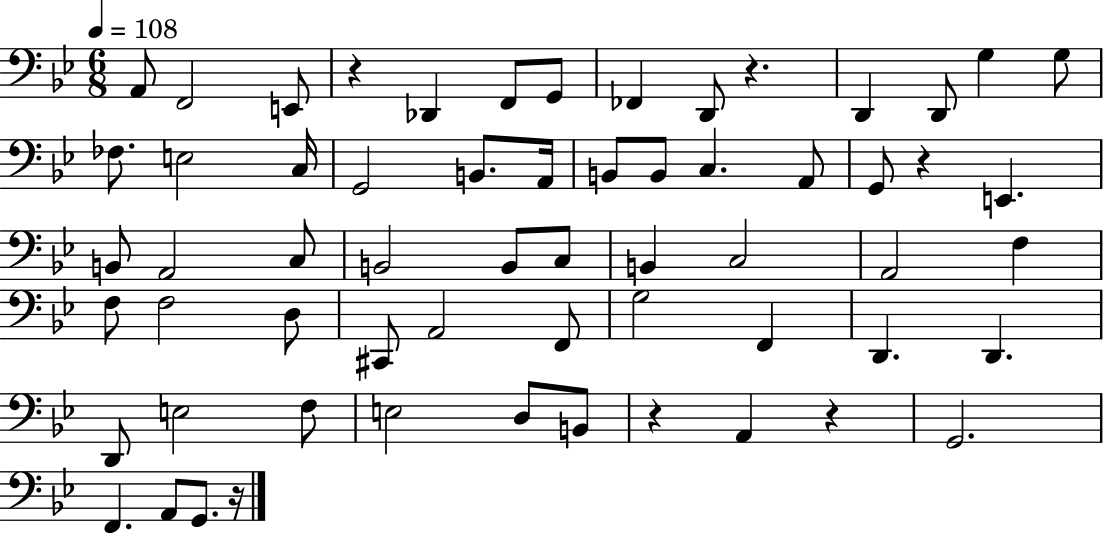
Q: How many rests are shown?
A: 6